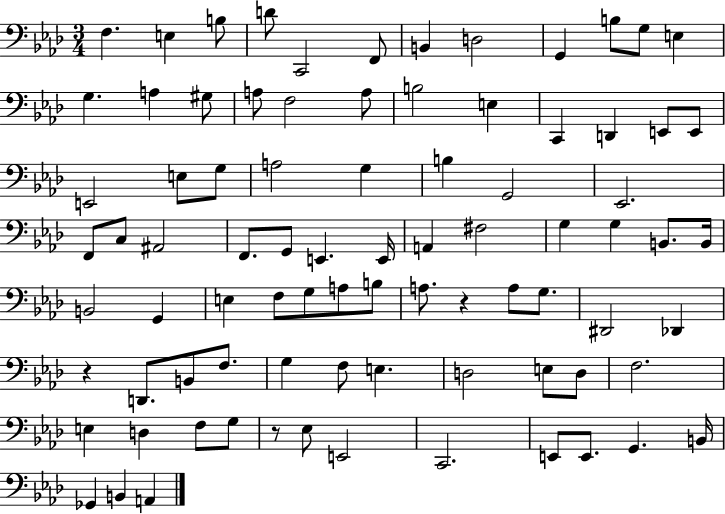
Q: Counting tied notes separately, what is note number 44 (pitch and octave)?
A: B2